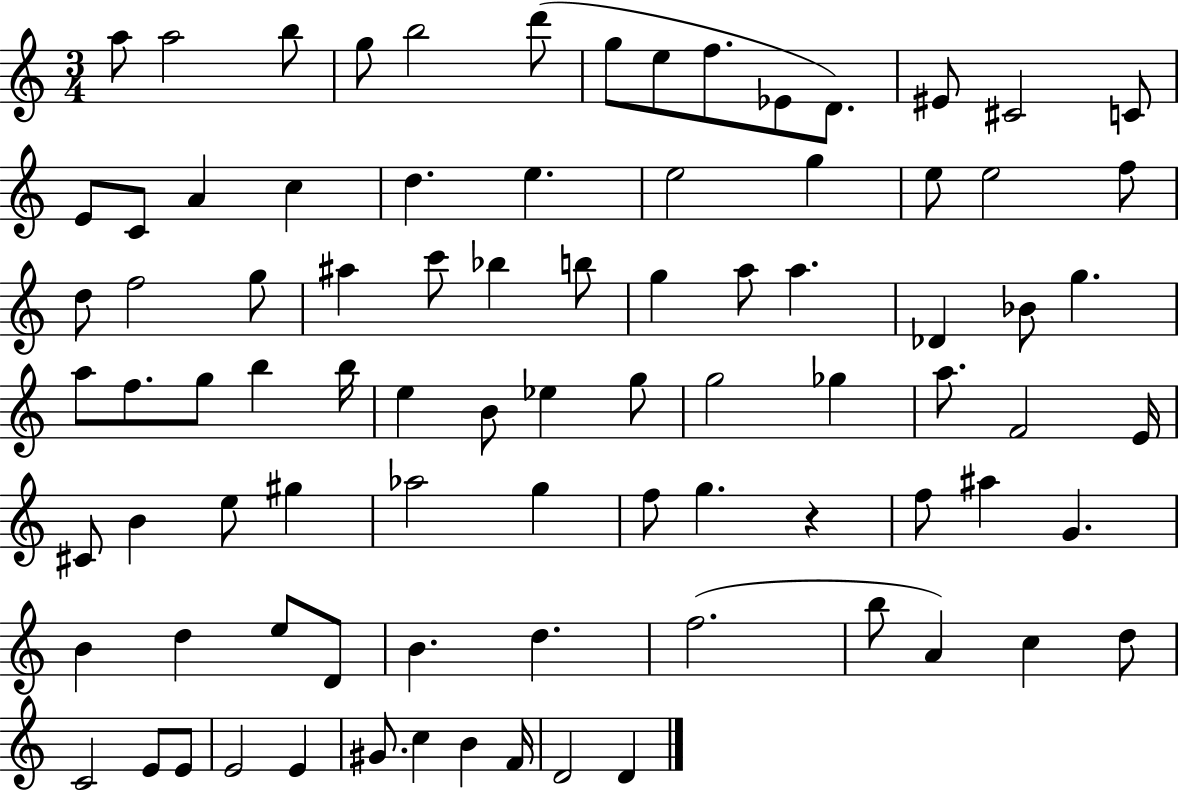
A5/e A5/h B5/e G5/e B5/h D6/e G5/e E5/e F5/e. Eb4/e D4/e. E#4/e C#4/h C4/e E4/e C4/e A4/q C5/q D5/q. E5/q. E5/h G5/q E5/e E5/h F5/e D5/e F5/h G5/e A#5/q C6/e Bb5/q B5/e G5/q A5/e A5/q. Db4/q Bb4/e G5/q. A5/e F5/e. G5/e B5/q B5/s E5/q B4/e Eb5/q G5/e G5/h Gb5/q A5/e. F4/h E4/s C#4/e B4/q E5/e G#5/q Ab5/h G5/q F5/e G5/q. R/q F5/e A#5/q G4/q. B4/q D5/q E5/e D4/e B4/q. D5/q. F5/h. B5/e A4/q C5/q D5/e C4/h E4/e E4/e E4/h E4/q G#4/e. C5/q B4/q F4/s D4/h D4/q